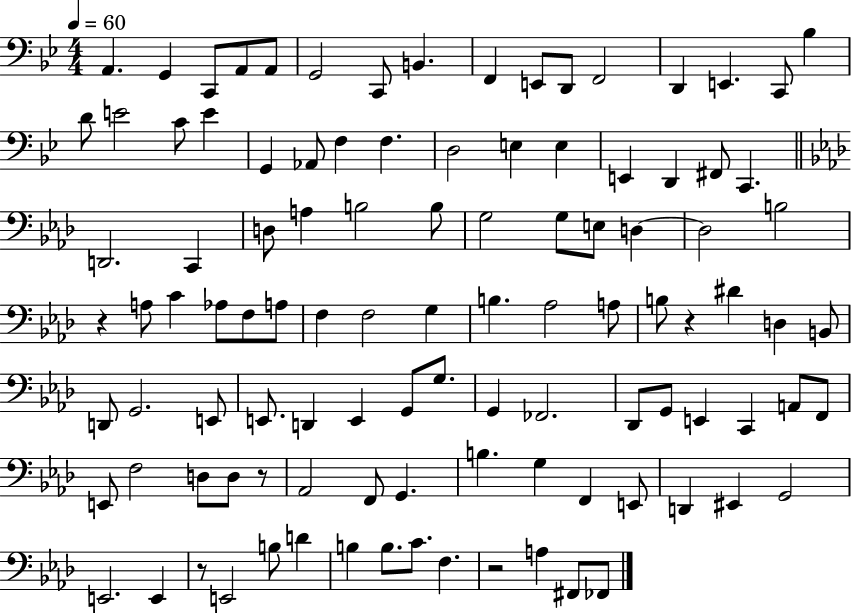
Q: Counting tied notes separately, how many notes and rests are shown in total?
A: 105